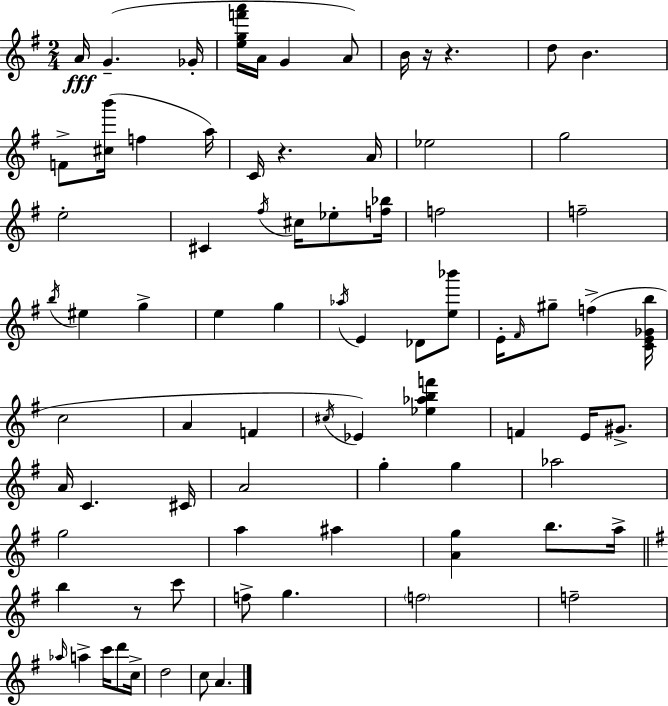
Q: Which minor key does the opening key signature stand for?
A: E minor